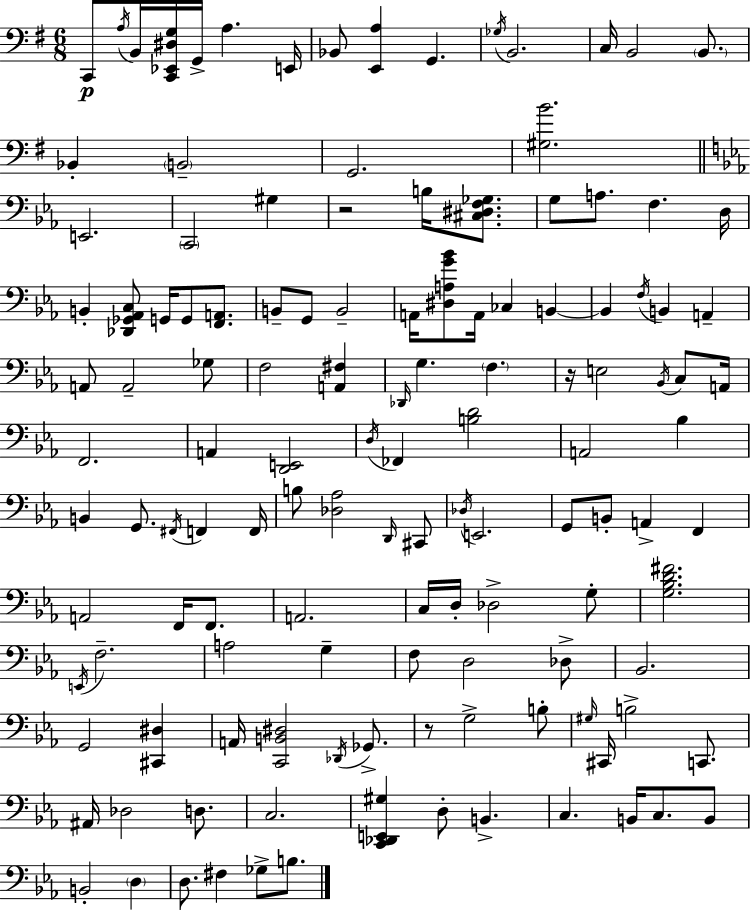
C2/e {A3/s} B2/s [C2,Eb2,D#3,G3]/s G2/s A3/q. E2/s Bb2/e [E2,A3]/q G2/q. {Gb3/s} B2/h. C3/s B2/h B2/e. Bb2/q B2/h G2/h. [G#3,B4]/h. E2/h. C2/h G#3/q R/h B3/s [C#3,D#3,F3,Gb3]/e. G3/e A3/e. F3/q. D3/s B2/q [Db2,Gb2,Ab2,C3]/e G2/s G2/e [F2,A2]/e. B2/e G2/e B2/h A2/s [D#3,A3,G4,Bb4]/e A2/s Cb3/q B2/q B2/q {F3/s} B2/q A2/q A2/e A2/h Gb3/e F3/h [A2,F#3]/q {Db2/s} G3/q. F3/q. R/s E3/h {Bb2/s} C3/e A2/s F2/h. A2/q [D2,E2]/h {D3/s} Fb2/q [B3,D4]/h A2/h Bb3/q B2/q G2/e. {F#2/s} F2/q F2/s B3/e [Db3,Ab3]/h {D2/s} C#2/e {Db3/s} E2/h. G2/e B2/e A2/q F2/q A2/h F2/s F2/e. A2/h. C3/s D3/s Db3/h G3/e [G3,Bb3,D4,F#4]/h. {E2/s} F3/h. A3/h G3/q F3/e D3/h Db3/e Bb2/h. G2/h [C#2,D#3]/q A2/s [C2,B2,D#3]/h {Db2/s} Gb2/e. R/e G3/h B3/e {G#3/s} C#2/s B3/h C2/e. A#2/s Db3/h D3/e. C3/h. [C2,Db2,E2,G#3]/q D3/e B2/q. C3/q. B2/s C3/e. B2/e B2/h D3/q D3/e. F#3/q Gb3/e B3/e.